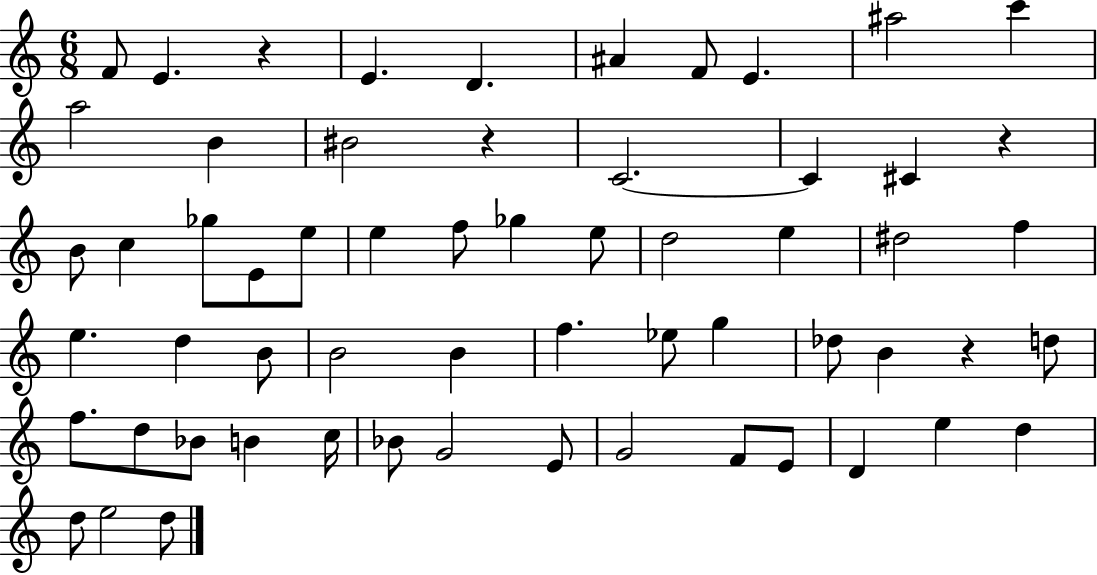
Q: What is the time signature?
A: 6/8